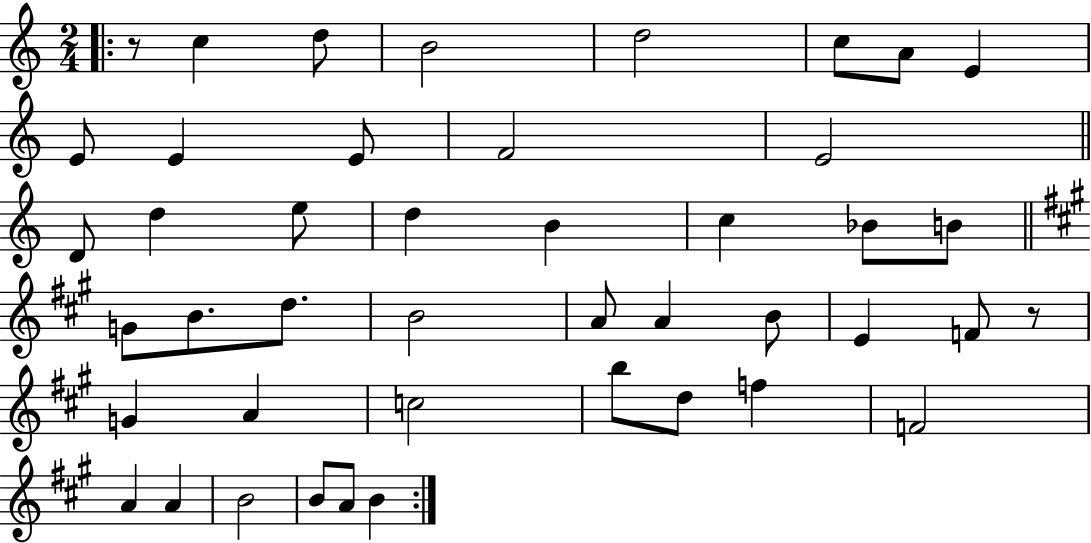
R/e C5/q D5/e B4/h D5/h C5/e A4/e E4/q E4/e E4/q E4/e F4/h E4/h D4/e D5/q E5/e D5/q B4/q C5/q Bb4/e B4/e G4/e B4/e. D5/e. B4/h A4/e A4/q B4/e E4/q F4/e R/e G4/q A4/q C5/h B5/e D5/e F5/q F4/h A4/q A4/q B4/h B4/e A4/e B4/q